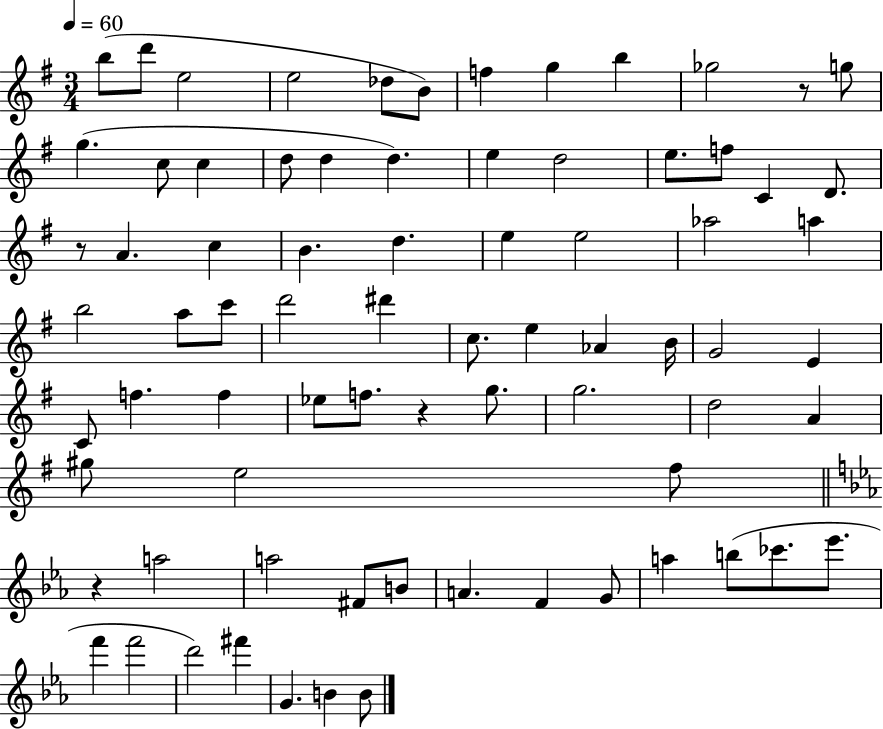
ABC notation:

X:1
T:
M:3/4
L:1/8
Q:1/4=60
K:G
(b d' e4 | e4 _d B) | =f2 g2 b2 | _g4 z =g |
(g3 c c2 | d d2 d3) | e2 d4 | e3/2 =f C2 D3/2 |
z A3 c2 | B3 d3 | e2 e4 | _a4 =a2 |
b4 a c' | d'4 ^d'2 | c3/2 e2 _A2 B/2 | G4 E2 |
C =f3 =f2 | _e =f3/2 z2 g3/2 | g6 | d4 A2 |
^g e4 f ||
K:Eb
z2 =a4 | =a4 ^F =B | =A3 F2 G | =a2 (=b _c'3/2 e'3/2 |
f'2 f'4 | d'4) ^f'2 | G3 =B2 =B |]